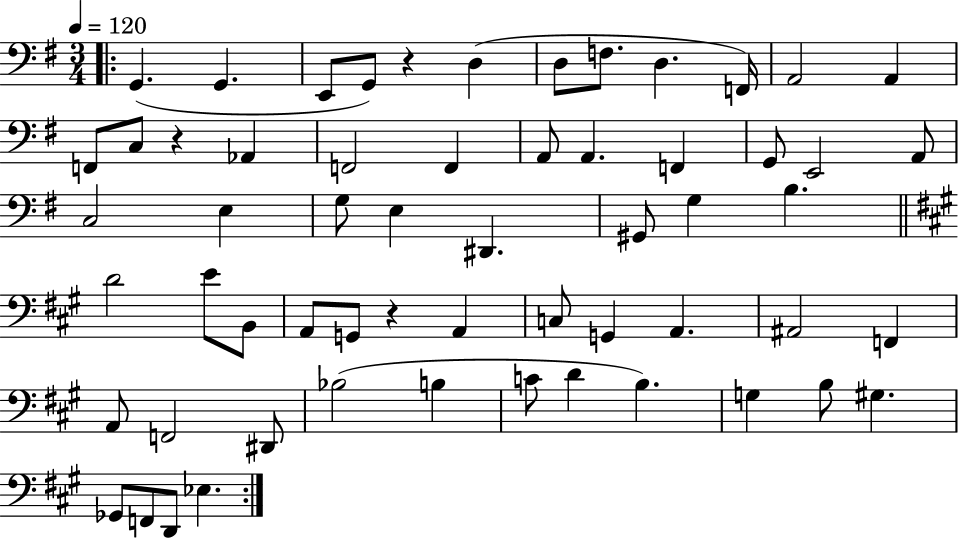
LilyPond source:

{
  \clef bass
  \numericTimeSignature
  \time 3/4
  \key g \major
  \tempo 4 = 120
  \repeat volta 2 { \bar ".|:" g,4.( g,4. | e,8 g,8) r4 d4( | d8 f8. d4. f,16) | a,2 a,4 | \break f,8 c8 r4 aes,4 | f,2 f,4 | a,8 a,4. f,4 | g,8 e,2 a,8 | \break c2 e4 | g8 e4 dis,4. | gis,8 g4 b4. | \bar "||" \break \key a \major d'2 e'8 b,8 | a,8 g,8 r4 a,4 | c8 g,4 a,4. | ais,2 f,4 | \break a,8 f,2 dis,8 | bes2( b4 | c'8 d'4 b4.) | g4 b8 gis4. | \break ges,8 f,8 d,8 ees4. | }
}